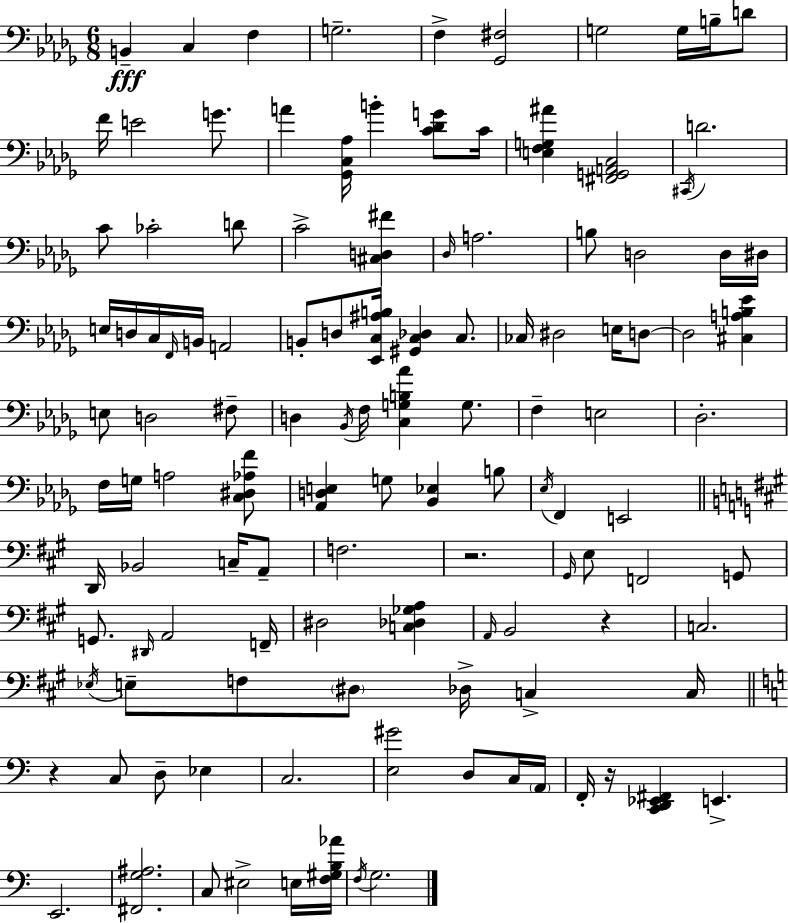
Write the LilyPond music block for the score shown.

{
  \clef bass
  \numericTimeSignature
  \time 6/8
  \key bes \minor
  b,4--\fff c4 f4 | g2.-- | f4-> <ges, fis>2 | g2 g16 b16-- d'8 | \break f'16 e'2 g'8. | a'4 <ges, c aes>16 b'4-. <c' des' g'>8 c'16 | <e f g ais'>4 <fis, g, a, c>2 | \acciaccatura { cis,16 } d'2. | \break c'8 ces'2-. d'8 | c'2-> <cis d fis'>4 | \grace { des16 } a2. | b8 d2 d16 dis16 | \break e16 d16 c16 \grace { f,16 } b,16 a,2 | b,8-. d8 <ees, c ais b>16 <gis, c des>4 c8. | ces16 dis2 e16 d8~ | d2 <cis a b ees'>4 | \break e8 d2 fis8-- | d4 \acciaccatura { bes,16 } f16 <c g b aes'>4 g8. | f4-- e2 | des2.-. | \break f16 g16 a2 <c dis aes f'>8 | <aes, d e>4 g8 <bes, ees>4 b8 | \acciaccatura { ees16 } f,4 e,2 | \bar "||" \break \key a \major d,16 bes,2 c16-- a,8-- | f2. | r2. | \grace { gis,16 } e8 f,2 g,8 | \break g,8. \grace { dis,16 } a,2 f,16-- | dis2 <c des ges a>4 | \grace { a,16 } b,2 r4 | c2. | \break \acciaccatura { ees16 } e8-- f8 \parenthesize dis8 des16-> c4-> c16 | \bar "||" \break \key c \major r4 c8 d8-- ees4 | c2. | <e gis'>2 d8 c16 \parenthesize a,16 | f,16-. r16 <c, d, ees, fis,>4 e,4.-> | \break e,2. | <fis, g ais>2. | c8 eis2-> e16 <f gis b aes'>16 | \acciaccatura { f16 } g2. | \break \bar "|."
}